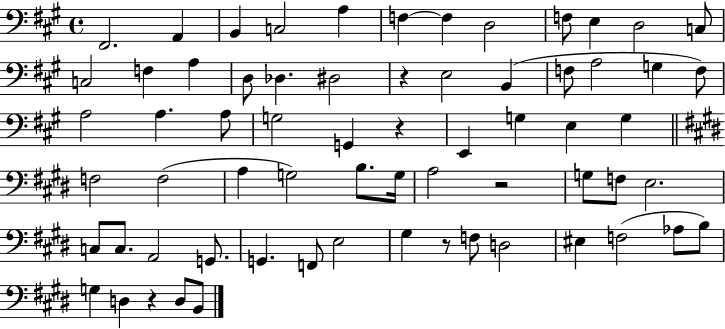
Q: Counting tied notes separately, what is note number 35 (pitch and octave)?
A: F3